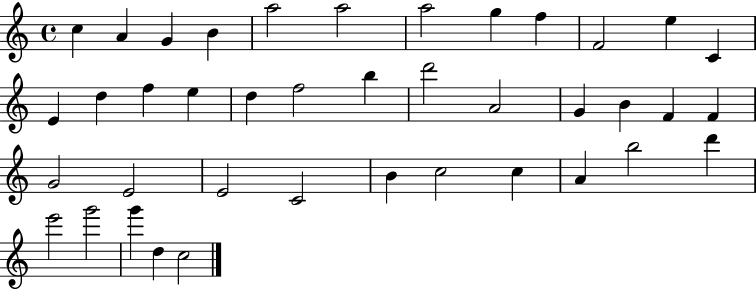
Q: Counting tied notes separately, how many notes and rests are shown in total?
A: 40